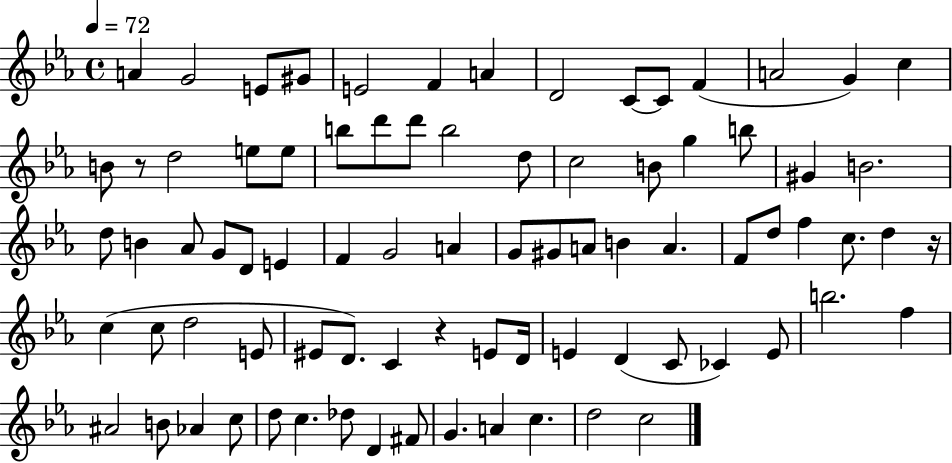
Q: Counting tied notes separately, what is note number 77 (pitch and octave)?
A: D5